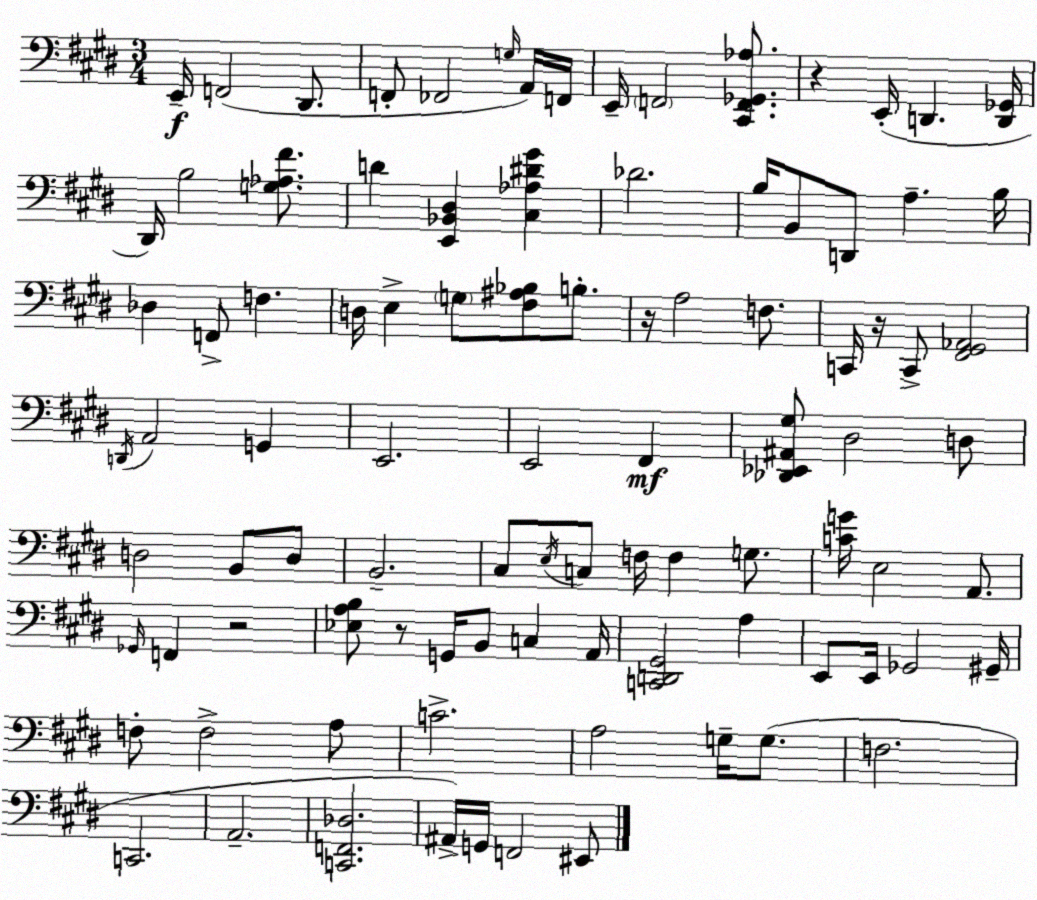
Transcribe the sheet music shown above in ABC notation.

X:1
T:
M:3/4
L:1/8
K:E clef=bass
!f!!tenuto!E,,/2 (=F,,4 D,,3/2 | .=F,, _F,,4 {=G,/2} A,,/2) =F,,/2 | !tenuto!E,,/2 =F,,4 [C,,=F,,_G,,_A,]3/2 | z2 (.E,,/2 =D,,3 [=D,,_G,,]/2 |
D,,/2) B,4 [=G,_A,F]3/2 | =D2 [E,,_B,,^D,]2 [C,_A,^DG]2 | _D6 | B,/2 B,, =D,, !tenuto!A,3 B,/2 |
_D,2 !accent!=F,, =F,3 | =D,/2 !accent!E,2 =G, [F,^A,_B,] .=B,3/2 | z/2 A,4 =F,3/2 | =C,,/2 z/2 !accent!=C,, [F,,G,,_A,,]4 |
{/=D,,/2} A,,4 =G,,2 | E,,6 | E,,4 !mf!F,,2 | [_D,,_E,,^A,,G,] ^D,4 =D, |
=D,4 B,, =D, | !tenuto!B,,6 | C, {/E,/2} =C, =F,/2 =F,2 =G,3/2 | [=C=G]/2 E,4 A,,3/2 |
{_G,,/2} =F,,2 z4 | [_E,A,B,] z =G,,/2 B,, =C,2 A,,/2 | [=C,,=D,,G,,]4 A,2 | E,, E,,/2 _G,,4 !tenuto!^G,,/2 |
.=F, !accent!=F,4 A, | !accent!=C6 | A,4 !tenuto!=G,/2 (=G,3/2 | =F,6 |
=C,,6 | !tenuto!A,,6 | [=C,,=F,,_D,]6 | !accent!^A,,/2) =G,,/2 =F,,4 ^E,, |]